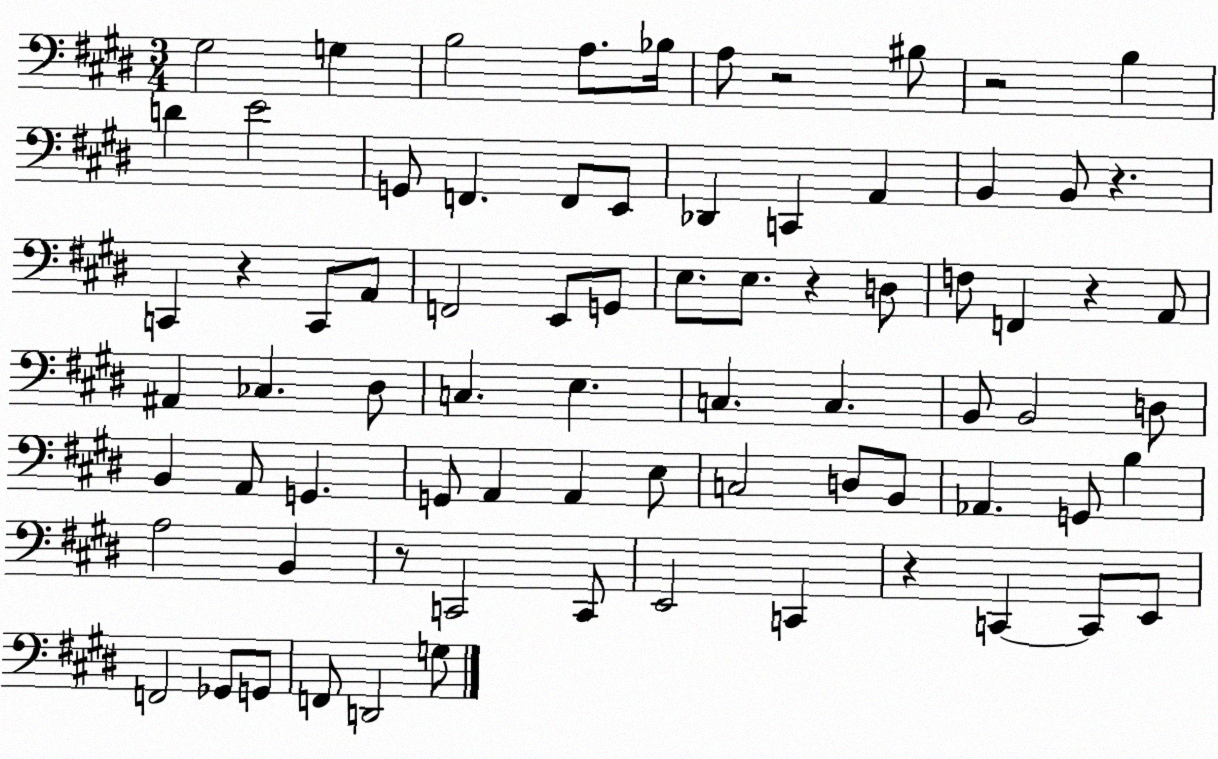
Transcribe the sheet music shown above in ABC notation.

X:1
T:
M:3/4
L:1/8
K:E clef=bass
G,4 =G,2 | B,4 A,3/2 _B,/2 | A, z4 ^B, | z4 B,2 |
=D2 E4 | =G,, =F,,3 =F,, E,, | _D,,2 =C,,2 A,,2 | B,,2 B,, z3 |
=C,,2 z2 =C,, A,, | =F,,4 E,, =G,, | E,3/2 E,3/2 z2 =D, | =F, =F,,2 z2 A,, |
^A,,2 _C,3 D, | =C,3 E,3 | =C,3 =C,3 | B,, B,,4 =D, |
B,,2 A,, =G,,3 | =G,, A,,2 A,,2 E, | =C,4 =D, B,, | _A,,3 =G,, B,2 |
A,4 B,,2 | z =C,,4 =C,, | E,,4 =C,,2 | z2 =C,,2- =C,, E,, |
=F,,4 _G,, =G,, | =F,, =D,,4 =G, |]